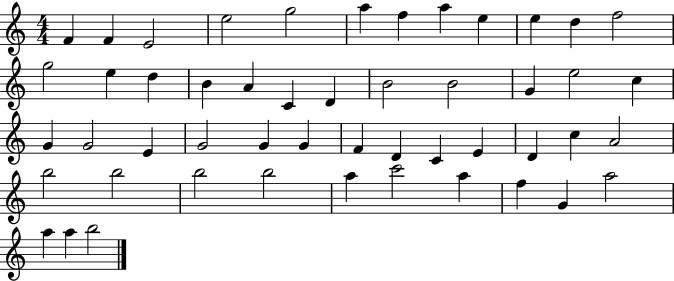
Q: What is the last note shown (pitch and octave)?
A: B5